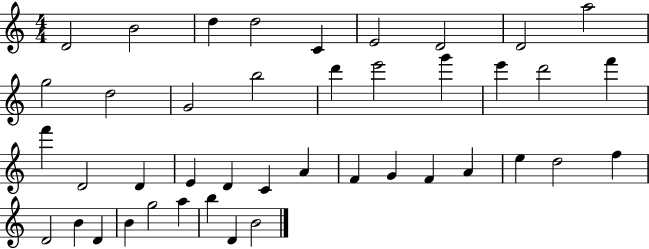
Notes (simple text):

D4/h B4/h D5/q D5/h C4/q E4/h D4/h D4/h A5/h G5/h D5/h G4/h B5/h D6/q E6/h G6/q E6/q D6/h F6/q F6/q D4/h D4/q E4/q D4/q C4/q A4/q F4/q G4/q F4/q A4/q E5/q D5/h F5/q D4/h B4/q D4/q B4/q G5/h A5/q B5/q D4/q B4/h